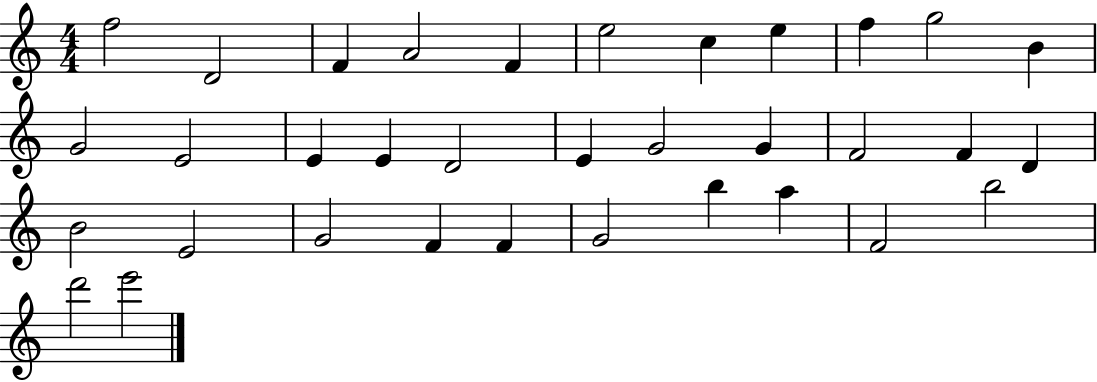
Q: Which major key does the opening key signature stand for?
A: C major